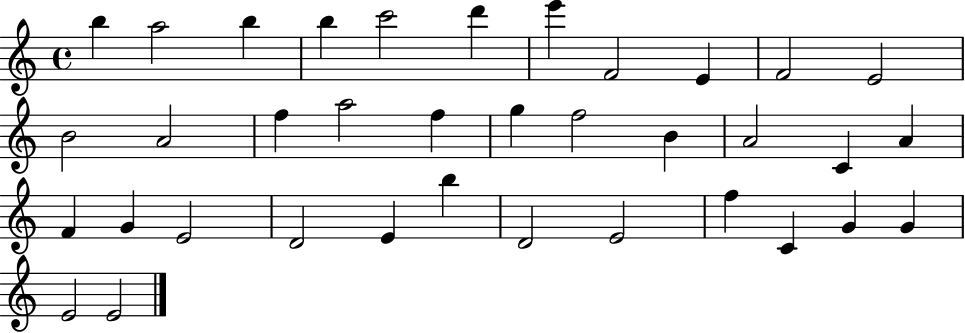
B5/q A5/h B5/q B5/q C6/h D6/q E6/q F4/h E4/q F4/h E4/h B4/h A4/h F5/q A5/h F5/q G5/q F5/h B4/q A4/h C4/q A4/q F4/q G4/q E4/h D4/h E4/q B5/q D4/h E4/h F5/q C4/q G4/q G4/q E4/h E4/h